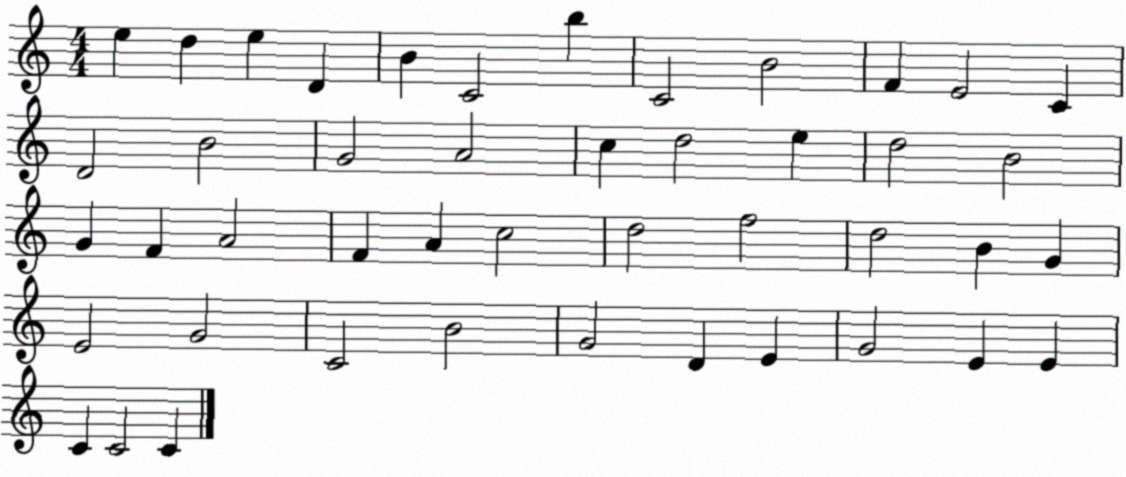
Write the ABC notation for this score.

X:1
T:
M:4/4
L:1/8
K:C
e2 d2 e2 D2 | B2 C4 b2 | C4 B4 | F2 E4 C2 |
D4 B4 | G4 A4 | c2 d4 e2 | d4 B4 |
G2 F2 A4 | F2 A2 c4 | d4 f4 | d4 B2 G2 |
E4 G4 | C4 B4 | G4 D2 E2 | G4 E2 E2 |
C2 C4 C2 |]